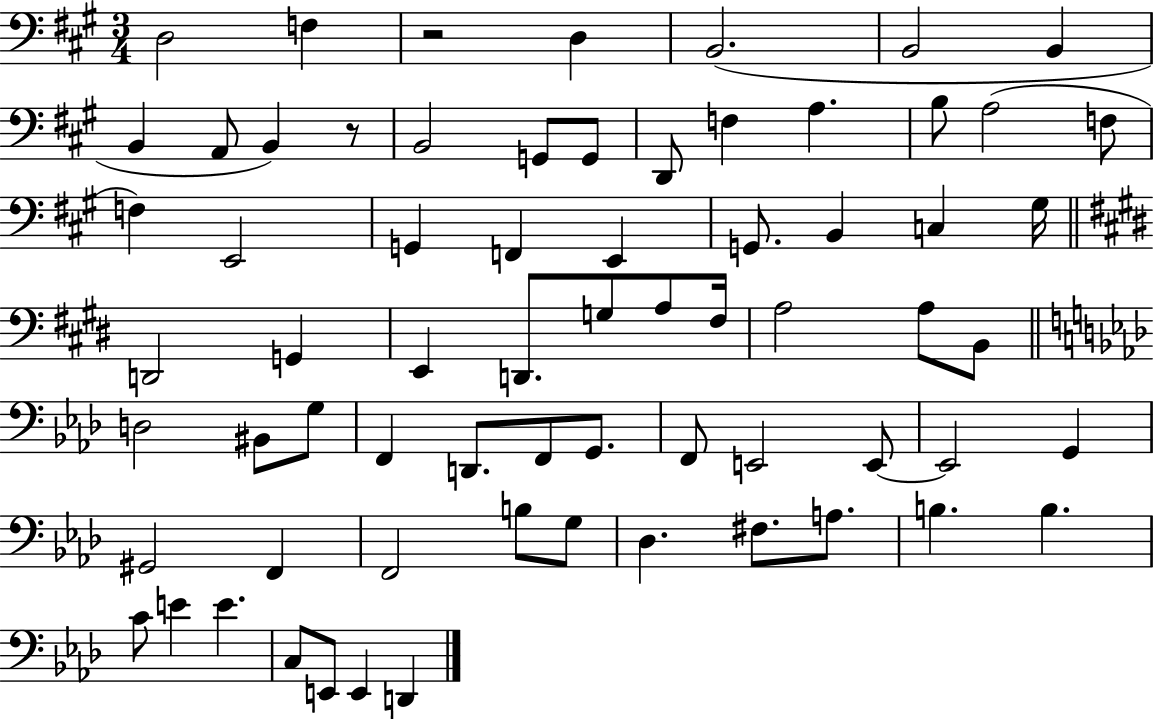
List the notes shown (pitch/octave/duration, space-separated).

D3/h F3/q R/h D3/q B2/h. B2/h B2/q B2/q A2/e B2/q R/e B2/h G2/e G2/e D2/e F3/q A3/q. B3/e A3/h F3/e F3/q E2/h G2/q F2/q E2/q G2/e. B2/q C3/q G#3/s D2/h G2/q E2/q D2/e. G3/e A3/e F#3/s A3/h A3/e B2/e D3/h B#2/e G3/e F2/q D2/e. F2/e G2/e. F2/e E2/h E2/e E2/h G2/q G#2/h F2/q F2/h B3/e G3/e Db3/q. F#3/e. A3/e. B3/q. B3/q. C4/e E4/q E4/q. C3/e E2/e E2/q D2/q